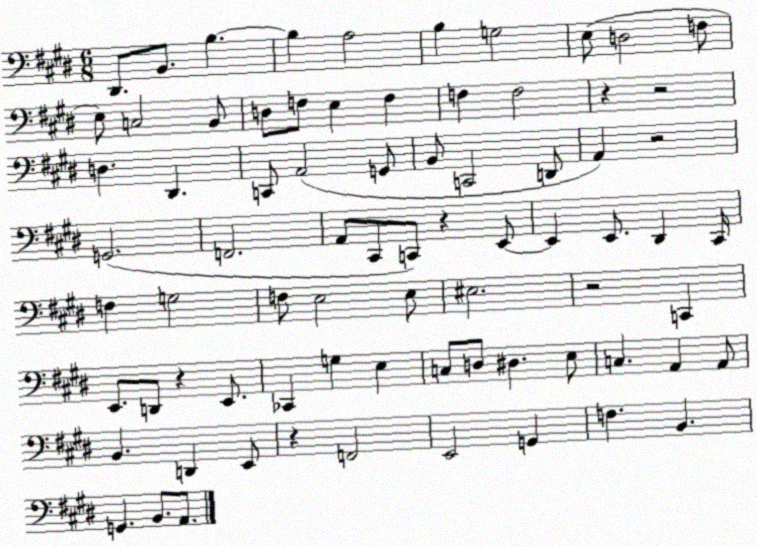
X:1
T:
M:6/8
L:1/8
K:E clef=bass
D,,3/2 B,,3/2 B,3- | B,2 A,4 | B,2 =G,4 | (E, =D,4 =F, |
E,) =C,4 B,, | =D, =F, E,2 =F,2 | =F,2 =F,4 | z2 z4 |
=D,3 ^D,,3 | =C,, (A,,4 =G,, | B,, =C,,4 =D,, | A,,2) z4 |
(=G,,6 | =F,,6 | A,, C,, =C,,) z2 E,,- | E,,2 E,,3/2 D,,2 C,,/2 |
=F,2 =G,4 | =F, E,4 E, | ^E,6 | z4 =C,,2 |
E,,3/2 =D,, z2 E,,3/2 | _C,,2 =G,2 E,2 | =C, =D, ^D,3 E, | =C,3 A,,2 A,, |
B,,3 =D,,2 E,, | z2 =F,,4 | E,,4 =G,,2 | =F,3 B,,3 |
=G,,3 B,,3/2 A,,3/2 |]